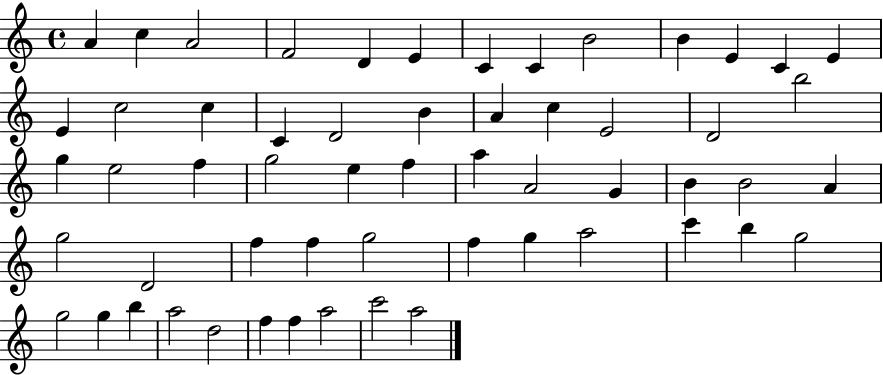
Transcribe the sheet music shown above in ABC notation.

X:1
T:
M:C
L:1/8
K:C
A2 c2 A4 | F4 D2 E2 | C2 C2 B4 | B2 E2 C2 E2 |
E2 c4 c2 | C2 D4 B2 | A2 c2 E4 | D4 b4 |
g2 e4 f2 | g4 e2 f2 | a2 A4 G2 | B2 B4 A2 |
g4 D4 | f2 f2 g4 | f2 g2 a4 | c'2 b2 g4 |
g4 g2 b2 | a4 d4 | f2 f2 a4 | c'4 a4 |]